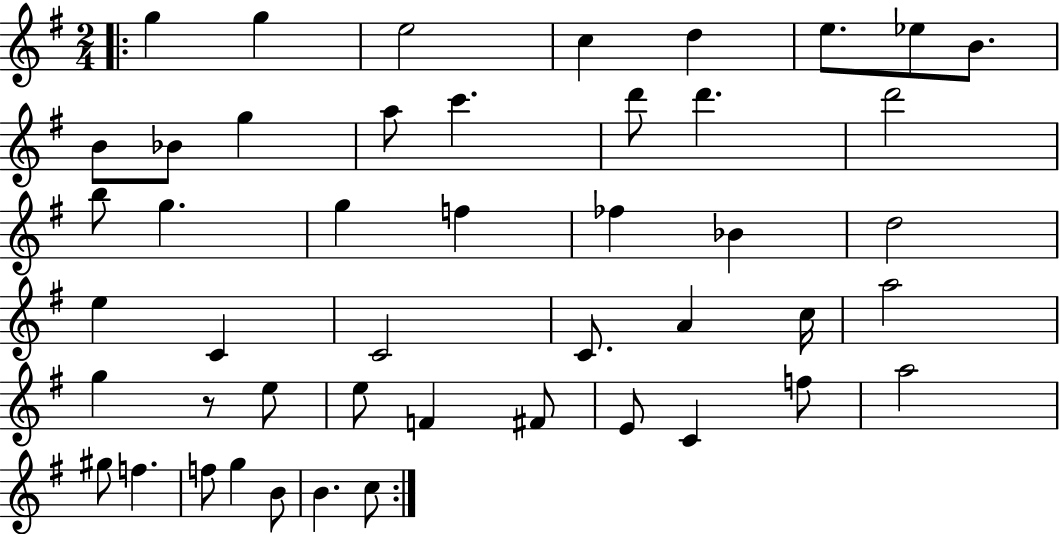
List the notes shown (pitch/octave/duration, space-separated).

G5/q G5/q E5/h C5/q D5/q E5/e. Eb5/e B4/e. B4/e Bb4/e G5/q A5/e C6/q. D6/e D6/q. D6/h B5/e G5/q. G5/q F5/q Fb5/q Bb4/q D5/h E5/q C4/q C4/h C4/e. A4/q C5/s A5/h G5/q R/e E5/e E5/e F4/q F#4/e E4/e C4/q F5/e A5/h G#5/e F5/q. F5/e G5/q B4/e B4/q. C5/e